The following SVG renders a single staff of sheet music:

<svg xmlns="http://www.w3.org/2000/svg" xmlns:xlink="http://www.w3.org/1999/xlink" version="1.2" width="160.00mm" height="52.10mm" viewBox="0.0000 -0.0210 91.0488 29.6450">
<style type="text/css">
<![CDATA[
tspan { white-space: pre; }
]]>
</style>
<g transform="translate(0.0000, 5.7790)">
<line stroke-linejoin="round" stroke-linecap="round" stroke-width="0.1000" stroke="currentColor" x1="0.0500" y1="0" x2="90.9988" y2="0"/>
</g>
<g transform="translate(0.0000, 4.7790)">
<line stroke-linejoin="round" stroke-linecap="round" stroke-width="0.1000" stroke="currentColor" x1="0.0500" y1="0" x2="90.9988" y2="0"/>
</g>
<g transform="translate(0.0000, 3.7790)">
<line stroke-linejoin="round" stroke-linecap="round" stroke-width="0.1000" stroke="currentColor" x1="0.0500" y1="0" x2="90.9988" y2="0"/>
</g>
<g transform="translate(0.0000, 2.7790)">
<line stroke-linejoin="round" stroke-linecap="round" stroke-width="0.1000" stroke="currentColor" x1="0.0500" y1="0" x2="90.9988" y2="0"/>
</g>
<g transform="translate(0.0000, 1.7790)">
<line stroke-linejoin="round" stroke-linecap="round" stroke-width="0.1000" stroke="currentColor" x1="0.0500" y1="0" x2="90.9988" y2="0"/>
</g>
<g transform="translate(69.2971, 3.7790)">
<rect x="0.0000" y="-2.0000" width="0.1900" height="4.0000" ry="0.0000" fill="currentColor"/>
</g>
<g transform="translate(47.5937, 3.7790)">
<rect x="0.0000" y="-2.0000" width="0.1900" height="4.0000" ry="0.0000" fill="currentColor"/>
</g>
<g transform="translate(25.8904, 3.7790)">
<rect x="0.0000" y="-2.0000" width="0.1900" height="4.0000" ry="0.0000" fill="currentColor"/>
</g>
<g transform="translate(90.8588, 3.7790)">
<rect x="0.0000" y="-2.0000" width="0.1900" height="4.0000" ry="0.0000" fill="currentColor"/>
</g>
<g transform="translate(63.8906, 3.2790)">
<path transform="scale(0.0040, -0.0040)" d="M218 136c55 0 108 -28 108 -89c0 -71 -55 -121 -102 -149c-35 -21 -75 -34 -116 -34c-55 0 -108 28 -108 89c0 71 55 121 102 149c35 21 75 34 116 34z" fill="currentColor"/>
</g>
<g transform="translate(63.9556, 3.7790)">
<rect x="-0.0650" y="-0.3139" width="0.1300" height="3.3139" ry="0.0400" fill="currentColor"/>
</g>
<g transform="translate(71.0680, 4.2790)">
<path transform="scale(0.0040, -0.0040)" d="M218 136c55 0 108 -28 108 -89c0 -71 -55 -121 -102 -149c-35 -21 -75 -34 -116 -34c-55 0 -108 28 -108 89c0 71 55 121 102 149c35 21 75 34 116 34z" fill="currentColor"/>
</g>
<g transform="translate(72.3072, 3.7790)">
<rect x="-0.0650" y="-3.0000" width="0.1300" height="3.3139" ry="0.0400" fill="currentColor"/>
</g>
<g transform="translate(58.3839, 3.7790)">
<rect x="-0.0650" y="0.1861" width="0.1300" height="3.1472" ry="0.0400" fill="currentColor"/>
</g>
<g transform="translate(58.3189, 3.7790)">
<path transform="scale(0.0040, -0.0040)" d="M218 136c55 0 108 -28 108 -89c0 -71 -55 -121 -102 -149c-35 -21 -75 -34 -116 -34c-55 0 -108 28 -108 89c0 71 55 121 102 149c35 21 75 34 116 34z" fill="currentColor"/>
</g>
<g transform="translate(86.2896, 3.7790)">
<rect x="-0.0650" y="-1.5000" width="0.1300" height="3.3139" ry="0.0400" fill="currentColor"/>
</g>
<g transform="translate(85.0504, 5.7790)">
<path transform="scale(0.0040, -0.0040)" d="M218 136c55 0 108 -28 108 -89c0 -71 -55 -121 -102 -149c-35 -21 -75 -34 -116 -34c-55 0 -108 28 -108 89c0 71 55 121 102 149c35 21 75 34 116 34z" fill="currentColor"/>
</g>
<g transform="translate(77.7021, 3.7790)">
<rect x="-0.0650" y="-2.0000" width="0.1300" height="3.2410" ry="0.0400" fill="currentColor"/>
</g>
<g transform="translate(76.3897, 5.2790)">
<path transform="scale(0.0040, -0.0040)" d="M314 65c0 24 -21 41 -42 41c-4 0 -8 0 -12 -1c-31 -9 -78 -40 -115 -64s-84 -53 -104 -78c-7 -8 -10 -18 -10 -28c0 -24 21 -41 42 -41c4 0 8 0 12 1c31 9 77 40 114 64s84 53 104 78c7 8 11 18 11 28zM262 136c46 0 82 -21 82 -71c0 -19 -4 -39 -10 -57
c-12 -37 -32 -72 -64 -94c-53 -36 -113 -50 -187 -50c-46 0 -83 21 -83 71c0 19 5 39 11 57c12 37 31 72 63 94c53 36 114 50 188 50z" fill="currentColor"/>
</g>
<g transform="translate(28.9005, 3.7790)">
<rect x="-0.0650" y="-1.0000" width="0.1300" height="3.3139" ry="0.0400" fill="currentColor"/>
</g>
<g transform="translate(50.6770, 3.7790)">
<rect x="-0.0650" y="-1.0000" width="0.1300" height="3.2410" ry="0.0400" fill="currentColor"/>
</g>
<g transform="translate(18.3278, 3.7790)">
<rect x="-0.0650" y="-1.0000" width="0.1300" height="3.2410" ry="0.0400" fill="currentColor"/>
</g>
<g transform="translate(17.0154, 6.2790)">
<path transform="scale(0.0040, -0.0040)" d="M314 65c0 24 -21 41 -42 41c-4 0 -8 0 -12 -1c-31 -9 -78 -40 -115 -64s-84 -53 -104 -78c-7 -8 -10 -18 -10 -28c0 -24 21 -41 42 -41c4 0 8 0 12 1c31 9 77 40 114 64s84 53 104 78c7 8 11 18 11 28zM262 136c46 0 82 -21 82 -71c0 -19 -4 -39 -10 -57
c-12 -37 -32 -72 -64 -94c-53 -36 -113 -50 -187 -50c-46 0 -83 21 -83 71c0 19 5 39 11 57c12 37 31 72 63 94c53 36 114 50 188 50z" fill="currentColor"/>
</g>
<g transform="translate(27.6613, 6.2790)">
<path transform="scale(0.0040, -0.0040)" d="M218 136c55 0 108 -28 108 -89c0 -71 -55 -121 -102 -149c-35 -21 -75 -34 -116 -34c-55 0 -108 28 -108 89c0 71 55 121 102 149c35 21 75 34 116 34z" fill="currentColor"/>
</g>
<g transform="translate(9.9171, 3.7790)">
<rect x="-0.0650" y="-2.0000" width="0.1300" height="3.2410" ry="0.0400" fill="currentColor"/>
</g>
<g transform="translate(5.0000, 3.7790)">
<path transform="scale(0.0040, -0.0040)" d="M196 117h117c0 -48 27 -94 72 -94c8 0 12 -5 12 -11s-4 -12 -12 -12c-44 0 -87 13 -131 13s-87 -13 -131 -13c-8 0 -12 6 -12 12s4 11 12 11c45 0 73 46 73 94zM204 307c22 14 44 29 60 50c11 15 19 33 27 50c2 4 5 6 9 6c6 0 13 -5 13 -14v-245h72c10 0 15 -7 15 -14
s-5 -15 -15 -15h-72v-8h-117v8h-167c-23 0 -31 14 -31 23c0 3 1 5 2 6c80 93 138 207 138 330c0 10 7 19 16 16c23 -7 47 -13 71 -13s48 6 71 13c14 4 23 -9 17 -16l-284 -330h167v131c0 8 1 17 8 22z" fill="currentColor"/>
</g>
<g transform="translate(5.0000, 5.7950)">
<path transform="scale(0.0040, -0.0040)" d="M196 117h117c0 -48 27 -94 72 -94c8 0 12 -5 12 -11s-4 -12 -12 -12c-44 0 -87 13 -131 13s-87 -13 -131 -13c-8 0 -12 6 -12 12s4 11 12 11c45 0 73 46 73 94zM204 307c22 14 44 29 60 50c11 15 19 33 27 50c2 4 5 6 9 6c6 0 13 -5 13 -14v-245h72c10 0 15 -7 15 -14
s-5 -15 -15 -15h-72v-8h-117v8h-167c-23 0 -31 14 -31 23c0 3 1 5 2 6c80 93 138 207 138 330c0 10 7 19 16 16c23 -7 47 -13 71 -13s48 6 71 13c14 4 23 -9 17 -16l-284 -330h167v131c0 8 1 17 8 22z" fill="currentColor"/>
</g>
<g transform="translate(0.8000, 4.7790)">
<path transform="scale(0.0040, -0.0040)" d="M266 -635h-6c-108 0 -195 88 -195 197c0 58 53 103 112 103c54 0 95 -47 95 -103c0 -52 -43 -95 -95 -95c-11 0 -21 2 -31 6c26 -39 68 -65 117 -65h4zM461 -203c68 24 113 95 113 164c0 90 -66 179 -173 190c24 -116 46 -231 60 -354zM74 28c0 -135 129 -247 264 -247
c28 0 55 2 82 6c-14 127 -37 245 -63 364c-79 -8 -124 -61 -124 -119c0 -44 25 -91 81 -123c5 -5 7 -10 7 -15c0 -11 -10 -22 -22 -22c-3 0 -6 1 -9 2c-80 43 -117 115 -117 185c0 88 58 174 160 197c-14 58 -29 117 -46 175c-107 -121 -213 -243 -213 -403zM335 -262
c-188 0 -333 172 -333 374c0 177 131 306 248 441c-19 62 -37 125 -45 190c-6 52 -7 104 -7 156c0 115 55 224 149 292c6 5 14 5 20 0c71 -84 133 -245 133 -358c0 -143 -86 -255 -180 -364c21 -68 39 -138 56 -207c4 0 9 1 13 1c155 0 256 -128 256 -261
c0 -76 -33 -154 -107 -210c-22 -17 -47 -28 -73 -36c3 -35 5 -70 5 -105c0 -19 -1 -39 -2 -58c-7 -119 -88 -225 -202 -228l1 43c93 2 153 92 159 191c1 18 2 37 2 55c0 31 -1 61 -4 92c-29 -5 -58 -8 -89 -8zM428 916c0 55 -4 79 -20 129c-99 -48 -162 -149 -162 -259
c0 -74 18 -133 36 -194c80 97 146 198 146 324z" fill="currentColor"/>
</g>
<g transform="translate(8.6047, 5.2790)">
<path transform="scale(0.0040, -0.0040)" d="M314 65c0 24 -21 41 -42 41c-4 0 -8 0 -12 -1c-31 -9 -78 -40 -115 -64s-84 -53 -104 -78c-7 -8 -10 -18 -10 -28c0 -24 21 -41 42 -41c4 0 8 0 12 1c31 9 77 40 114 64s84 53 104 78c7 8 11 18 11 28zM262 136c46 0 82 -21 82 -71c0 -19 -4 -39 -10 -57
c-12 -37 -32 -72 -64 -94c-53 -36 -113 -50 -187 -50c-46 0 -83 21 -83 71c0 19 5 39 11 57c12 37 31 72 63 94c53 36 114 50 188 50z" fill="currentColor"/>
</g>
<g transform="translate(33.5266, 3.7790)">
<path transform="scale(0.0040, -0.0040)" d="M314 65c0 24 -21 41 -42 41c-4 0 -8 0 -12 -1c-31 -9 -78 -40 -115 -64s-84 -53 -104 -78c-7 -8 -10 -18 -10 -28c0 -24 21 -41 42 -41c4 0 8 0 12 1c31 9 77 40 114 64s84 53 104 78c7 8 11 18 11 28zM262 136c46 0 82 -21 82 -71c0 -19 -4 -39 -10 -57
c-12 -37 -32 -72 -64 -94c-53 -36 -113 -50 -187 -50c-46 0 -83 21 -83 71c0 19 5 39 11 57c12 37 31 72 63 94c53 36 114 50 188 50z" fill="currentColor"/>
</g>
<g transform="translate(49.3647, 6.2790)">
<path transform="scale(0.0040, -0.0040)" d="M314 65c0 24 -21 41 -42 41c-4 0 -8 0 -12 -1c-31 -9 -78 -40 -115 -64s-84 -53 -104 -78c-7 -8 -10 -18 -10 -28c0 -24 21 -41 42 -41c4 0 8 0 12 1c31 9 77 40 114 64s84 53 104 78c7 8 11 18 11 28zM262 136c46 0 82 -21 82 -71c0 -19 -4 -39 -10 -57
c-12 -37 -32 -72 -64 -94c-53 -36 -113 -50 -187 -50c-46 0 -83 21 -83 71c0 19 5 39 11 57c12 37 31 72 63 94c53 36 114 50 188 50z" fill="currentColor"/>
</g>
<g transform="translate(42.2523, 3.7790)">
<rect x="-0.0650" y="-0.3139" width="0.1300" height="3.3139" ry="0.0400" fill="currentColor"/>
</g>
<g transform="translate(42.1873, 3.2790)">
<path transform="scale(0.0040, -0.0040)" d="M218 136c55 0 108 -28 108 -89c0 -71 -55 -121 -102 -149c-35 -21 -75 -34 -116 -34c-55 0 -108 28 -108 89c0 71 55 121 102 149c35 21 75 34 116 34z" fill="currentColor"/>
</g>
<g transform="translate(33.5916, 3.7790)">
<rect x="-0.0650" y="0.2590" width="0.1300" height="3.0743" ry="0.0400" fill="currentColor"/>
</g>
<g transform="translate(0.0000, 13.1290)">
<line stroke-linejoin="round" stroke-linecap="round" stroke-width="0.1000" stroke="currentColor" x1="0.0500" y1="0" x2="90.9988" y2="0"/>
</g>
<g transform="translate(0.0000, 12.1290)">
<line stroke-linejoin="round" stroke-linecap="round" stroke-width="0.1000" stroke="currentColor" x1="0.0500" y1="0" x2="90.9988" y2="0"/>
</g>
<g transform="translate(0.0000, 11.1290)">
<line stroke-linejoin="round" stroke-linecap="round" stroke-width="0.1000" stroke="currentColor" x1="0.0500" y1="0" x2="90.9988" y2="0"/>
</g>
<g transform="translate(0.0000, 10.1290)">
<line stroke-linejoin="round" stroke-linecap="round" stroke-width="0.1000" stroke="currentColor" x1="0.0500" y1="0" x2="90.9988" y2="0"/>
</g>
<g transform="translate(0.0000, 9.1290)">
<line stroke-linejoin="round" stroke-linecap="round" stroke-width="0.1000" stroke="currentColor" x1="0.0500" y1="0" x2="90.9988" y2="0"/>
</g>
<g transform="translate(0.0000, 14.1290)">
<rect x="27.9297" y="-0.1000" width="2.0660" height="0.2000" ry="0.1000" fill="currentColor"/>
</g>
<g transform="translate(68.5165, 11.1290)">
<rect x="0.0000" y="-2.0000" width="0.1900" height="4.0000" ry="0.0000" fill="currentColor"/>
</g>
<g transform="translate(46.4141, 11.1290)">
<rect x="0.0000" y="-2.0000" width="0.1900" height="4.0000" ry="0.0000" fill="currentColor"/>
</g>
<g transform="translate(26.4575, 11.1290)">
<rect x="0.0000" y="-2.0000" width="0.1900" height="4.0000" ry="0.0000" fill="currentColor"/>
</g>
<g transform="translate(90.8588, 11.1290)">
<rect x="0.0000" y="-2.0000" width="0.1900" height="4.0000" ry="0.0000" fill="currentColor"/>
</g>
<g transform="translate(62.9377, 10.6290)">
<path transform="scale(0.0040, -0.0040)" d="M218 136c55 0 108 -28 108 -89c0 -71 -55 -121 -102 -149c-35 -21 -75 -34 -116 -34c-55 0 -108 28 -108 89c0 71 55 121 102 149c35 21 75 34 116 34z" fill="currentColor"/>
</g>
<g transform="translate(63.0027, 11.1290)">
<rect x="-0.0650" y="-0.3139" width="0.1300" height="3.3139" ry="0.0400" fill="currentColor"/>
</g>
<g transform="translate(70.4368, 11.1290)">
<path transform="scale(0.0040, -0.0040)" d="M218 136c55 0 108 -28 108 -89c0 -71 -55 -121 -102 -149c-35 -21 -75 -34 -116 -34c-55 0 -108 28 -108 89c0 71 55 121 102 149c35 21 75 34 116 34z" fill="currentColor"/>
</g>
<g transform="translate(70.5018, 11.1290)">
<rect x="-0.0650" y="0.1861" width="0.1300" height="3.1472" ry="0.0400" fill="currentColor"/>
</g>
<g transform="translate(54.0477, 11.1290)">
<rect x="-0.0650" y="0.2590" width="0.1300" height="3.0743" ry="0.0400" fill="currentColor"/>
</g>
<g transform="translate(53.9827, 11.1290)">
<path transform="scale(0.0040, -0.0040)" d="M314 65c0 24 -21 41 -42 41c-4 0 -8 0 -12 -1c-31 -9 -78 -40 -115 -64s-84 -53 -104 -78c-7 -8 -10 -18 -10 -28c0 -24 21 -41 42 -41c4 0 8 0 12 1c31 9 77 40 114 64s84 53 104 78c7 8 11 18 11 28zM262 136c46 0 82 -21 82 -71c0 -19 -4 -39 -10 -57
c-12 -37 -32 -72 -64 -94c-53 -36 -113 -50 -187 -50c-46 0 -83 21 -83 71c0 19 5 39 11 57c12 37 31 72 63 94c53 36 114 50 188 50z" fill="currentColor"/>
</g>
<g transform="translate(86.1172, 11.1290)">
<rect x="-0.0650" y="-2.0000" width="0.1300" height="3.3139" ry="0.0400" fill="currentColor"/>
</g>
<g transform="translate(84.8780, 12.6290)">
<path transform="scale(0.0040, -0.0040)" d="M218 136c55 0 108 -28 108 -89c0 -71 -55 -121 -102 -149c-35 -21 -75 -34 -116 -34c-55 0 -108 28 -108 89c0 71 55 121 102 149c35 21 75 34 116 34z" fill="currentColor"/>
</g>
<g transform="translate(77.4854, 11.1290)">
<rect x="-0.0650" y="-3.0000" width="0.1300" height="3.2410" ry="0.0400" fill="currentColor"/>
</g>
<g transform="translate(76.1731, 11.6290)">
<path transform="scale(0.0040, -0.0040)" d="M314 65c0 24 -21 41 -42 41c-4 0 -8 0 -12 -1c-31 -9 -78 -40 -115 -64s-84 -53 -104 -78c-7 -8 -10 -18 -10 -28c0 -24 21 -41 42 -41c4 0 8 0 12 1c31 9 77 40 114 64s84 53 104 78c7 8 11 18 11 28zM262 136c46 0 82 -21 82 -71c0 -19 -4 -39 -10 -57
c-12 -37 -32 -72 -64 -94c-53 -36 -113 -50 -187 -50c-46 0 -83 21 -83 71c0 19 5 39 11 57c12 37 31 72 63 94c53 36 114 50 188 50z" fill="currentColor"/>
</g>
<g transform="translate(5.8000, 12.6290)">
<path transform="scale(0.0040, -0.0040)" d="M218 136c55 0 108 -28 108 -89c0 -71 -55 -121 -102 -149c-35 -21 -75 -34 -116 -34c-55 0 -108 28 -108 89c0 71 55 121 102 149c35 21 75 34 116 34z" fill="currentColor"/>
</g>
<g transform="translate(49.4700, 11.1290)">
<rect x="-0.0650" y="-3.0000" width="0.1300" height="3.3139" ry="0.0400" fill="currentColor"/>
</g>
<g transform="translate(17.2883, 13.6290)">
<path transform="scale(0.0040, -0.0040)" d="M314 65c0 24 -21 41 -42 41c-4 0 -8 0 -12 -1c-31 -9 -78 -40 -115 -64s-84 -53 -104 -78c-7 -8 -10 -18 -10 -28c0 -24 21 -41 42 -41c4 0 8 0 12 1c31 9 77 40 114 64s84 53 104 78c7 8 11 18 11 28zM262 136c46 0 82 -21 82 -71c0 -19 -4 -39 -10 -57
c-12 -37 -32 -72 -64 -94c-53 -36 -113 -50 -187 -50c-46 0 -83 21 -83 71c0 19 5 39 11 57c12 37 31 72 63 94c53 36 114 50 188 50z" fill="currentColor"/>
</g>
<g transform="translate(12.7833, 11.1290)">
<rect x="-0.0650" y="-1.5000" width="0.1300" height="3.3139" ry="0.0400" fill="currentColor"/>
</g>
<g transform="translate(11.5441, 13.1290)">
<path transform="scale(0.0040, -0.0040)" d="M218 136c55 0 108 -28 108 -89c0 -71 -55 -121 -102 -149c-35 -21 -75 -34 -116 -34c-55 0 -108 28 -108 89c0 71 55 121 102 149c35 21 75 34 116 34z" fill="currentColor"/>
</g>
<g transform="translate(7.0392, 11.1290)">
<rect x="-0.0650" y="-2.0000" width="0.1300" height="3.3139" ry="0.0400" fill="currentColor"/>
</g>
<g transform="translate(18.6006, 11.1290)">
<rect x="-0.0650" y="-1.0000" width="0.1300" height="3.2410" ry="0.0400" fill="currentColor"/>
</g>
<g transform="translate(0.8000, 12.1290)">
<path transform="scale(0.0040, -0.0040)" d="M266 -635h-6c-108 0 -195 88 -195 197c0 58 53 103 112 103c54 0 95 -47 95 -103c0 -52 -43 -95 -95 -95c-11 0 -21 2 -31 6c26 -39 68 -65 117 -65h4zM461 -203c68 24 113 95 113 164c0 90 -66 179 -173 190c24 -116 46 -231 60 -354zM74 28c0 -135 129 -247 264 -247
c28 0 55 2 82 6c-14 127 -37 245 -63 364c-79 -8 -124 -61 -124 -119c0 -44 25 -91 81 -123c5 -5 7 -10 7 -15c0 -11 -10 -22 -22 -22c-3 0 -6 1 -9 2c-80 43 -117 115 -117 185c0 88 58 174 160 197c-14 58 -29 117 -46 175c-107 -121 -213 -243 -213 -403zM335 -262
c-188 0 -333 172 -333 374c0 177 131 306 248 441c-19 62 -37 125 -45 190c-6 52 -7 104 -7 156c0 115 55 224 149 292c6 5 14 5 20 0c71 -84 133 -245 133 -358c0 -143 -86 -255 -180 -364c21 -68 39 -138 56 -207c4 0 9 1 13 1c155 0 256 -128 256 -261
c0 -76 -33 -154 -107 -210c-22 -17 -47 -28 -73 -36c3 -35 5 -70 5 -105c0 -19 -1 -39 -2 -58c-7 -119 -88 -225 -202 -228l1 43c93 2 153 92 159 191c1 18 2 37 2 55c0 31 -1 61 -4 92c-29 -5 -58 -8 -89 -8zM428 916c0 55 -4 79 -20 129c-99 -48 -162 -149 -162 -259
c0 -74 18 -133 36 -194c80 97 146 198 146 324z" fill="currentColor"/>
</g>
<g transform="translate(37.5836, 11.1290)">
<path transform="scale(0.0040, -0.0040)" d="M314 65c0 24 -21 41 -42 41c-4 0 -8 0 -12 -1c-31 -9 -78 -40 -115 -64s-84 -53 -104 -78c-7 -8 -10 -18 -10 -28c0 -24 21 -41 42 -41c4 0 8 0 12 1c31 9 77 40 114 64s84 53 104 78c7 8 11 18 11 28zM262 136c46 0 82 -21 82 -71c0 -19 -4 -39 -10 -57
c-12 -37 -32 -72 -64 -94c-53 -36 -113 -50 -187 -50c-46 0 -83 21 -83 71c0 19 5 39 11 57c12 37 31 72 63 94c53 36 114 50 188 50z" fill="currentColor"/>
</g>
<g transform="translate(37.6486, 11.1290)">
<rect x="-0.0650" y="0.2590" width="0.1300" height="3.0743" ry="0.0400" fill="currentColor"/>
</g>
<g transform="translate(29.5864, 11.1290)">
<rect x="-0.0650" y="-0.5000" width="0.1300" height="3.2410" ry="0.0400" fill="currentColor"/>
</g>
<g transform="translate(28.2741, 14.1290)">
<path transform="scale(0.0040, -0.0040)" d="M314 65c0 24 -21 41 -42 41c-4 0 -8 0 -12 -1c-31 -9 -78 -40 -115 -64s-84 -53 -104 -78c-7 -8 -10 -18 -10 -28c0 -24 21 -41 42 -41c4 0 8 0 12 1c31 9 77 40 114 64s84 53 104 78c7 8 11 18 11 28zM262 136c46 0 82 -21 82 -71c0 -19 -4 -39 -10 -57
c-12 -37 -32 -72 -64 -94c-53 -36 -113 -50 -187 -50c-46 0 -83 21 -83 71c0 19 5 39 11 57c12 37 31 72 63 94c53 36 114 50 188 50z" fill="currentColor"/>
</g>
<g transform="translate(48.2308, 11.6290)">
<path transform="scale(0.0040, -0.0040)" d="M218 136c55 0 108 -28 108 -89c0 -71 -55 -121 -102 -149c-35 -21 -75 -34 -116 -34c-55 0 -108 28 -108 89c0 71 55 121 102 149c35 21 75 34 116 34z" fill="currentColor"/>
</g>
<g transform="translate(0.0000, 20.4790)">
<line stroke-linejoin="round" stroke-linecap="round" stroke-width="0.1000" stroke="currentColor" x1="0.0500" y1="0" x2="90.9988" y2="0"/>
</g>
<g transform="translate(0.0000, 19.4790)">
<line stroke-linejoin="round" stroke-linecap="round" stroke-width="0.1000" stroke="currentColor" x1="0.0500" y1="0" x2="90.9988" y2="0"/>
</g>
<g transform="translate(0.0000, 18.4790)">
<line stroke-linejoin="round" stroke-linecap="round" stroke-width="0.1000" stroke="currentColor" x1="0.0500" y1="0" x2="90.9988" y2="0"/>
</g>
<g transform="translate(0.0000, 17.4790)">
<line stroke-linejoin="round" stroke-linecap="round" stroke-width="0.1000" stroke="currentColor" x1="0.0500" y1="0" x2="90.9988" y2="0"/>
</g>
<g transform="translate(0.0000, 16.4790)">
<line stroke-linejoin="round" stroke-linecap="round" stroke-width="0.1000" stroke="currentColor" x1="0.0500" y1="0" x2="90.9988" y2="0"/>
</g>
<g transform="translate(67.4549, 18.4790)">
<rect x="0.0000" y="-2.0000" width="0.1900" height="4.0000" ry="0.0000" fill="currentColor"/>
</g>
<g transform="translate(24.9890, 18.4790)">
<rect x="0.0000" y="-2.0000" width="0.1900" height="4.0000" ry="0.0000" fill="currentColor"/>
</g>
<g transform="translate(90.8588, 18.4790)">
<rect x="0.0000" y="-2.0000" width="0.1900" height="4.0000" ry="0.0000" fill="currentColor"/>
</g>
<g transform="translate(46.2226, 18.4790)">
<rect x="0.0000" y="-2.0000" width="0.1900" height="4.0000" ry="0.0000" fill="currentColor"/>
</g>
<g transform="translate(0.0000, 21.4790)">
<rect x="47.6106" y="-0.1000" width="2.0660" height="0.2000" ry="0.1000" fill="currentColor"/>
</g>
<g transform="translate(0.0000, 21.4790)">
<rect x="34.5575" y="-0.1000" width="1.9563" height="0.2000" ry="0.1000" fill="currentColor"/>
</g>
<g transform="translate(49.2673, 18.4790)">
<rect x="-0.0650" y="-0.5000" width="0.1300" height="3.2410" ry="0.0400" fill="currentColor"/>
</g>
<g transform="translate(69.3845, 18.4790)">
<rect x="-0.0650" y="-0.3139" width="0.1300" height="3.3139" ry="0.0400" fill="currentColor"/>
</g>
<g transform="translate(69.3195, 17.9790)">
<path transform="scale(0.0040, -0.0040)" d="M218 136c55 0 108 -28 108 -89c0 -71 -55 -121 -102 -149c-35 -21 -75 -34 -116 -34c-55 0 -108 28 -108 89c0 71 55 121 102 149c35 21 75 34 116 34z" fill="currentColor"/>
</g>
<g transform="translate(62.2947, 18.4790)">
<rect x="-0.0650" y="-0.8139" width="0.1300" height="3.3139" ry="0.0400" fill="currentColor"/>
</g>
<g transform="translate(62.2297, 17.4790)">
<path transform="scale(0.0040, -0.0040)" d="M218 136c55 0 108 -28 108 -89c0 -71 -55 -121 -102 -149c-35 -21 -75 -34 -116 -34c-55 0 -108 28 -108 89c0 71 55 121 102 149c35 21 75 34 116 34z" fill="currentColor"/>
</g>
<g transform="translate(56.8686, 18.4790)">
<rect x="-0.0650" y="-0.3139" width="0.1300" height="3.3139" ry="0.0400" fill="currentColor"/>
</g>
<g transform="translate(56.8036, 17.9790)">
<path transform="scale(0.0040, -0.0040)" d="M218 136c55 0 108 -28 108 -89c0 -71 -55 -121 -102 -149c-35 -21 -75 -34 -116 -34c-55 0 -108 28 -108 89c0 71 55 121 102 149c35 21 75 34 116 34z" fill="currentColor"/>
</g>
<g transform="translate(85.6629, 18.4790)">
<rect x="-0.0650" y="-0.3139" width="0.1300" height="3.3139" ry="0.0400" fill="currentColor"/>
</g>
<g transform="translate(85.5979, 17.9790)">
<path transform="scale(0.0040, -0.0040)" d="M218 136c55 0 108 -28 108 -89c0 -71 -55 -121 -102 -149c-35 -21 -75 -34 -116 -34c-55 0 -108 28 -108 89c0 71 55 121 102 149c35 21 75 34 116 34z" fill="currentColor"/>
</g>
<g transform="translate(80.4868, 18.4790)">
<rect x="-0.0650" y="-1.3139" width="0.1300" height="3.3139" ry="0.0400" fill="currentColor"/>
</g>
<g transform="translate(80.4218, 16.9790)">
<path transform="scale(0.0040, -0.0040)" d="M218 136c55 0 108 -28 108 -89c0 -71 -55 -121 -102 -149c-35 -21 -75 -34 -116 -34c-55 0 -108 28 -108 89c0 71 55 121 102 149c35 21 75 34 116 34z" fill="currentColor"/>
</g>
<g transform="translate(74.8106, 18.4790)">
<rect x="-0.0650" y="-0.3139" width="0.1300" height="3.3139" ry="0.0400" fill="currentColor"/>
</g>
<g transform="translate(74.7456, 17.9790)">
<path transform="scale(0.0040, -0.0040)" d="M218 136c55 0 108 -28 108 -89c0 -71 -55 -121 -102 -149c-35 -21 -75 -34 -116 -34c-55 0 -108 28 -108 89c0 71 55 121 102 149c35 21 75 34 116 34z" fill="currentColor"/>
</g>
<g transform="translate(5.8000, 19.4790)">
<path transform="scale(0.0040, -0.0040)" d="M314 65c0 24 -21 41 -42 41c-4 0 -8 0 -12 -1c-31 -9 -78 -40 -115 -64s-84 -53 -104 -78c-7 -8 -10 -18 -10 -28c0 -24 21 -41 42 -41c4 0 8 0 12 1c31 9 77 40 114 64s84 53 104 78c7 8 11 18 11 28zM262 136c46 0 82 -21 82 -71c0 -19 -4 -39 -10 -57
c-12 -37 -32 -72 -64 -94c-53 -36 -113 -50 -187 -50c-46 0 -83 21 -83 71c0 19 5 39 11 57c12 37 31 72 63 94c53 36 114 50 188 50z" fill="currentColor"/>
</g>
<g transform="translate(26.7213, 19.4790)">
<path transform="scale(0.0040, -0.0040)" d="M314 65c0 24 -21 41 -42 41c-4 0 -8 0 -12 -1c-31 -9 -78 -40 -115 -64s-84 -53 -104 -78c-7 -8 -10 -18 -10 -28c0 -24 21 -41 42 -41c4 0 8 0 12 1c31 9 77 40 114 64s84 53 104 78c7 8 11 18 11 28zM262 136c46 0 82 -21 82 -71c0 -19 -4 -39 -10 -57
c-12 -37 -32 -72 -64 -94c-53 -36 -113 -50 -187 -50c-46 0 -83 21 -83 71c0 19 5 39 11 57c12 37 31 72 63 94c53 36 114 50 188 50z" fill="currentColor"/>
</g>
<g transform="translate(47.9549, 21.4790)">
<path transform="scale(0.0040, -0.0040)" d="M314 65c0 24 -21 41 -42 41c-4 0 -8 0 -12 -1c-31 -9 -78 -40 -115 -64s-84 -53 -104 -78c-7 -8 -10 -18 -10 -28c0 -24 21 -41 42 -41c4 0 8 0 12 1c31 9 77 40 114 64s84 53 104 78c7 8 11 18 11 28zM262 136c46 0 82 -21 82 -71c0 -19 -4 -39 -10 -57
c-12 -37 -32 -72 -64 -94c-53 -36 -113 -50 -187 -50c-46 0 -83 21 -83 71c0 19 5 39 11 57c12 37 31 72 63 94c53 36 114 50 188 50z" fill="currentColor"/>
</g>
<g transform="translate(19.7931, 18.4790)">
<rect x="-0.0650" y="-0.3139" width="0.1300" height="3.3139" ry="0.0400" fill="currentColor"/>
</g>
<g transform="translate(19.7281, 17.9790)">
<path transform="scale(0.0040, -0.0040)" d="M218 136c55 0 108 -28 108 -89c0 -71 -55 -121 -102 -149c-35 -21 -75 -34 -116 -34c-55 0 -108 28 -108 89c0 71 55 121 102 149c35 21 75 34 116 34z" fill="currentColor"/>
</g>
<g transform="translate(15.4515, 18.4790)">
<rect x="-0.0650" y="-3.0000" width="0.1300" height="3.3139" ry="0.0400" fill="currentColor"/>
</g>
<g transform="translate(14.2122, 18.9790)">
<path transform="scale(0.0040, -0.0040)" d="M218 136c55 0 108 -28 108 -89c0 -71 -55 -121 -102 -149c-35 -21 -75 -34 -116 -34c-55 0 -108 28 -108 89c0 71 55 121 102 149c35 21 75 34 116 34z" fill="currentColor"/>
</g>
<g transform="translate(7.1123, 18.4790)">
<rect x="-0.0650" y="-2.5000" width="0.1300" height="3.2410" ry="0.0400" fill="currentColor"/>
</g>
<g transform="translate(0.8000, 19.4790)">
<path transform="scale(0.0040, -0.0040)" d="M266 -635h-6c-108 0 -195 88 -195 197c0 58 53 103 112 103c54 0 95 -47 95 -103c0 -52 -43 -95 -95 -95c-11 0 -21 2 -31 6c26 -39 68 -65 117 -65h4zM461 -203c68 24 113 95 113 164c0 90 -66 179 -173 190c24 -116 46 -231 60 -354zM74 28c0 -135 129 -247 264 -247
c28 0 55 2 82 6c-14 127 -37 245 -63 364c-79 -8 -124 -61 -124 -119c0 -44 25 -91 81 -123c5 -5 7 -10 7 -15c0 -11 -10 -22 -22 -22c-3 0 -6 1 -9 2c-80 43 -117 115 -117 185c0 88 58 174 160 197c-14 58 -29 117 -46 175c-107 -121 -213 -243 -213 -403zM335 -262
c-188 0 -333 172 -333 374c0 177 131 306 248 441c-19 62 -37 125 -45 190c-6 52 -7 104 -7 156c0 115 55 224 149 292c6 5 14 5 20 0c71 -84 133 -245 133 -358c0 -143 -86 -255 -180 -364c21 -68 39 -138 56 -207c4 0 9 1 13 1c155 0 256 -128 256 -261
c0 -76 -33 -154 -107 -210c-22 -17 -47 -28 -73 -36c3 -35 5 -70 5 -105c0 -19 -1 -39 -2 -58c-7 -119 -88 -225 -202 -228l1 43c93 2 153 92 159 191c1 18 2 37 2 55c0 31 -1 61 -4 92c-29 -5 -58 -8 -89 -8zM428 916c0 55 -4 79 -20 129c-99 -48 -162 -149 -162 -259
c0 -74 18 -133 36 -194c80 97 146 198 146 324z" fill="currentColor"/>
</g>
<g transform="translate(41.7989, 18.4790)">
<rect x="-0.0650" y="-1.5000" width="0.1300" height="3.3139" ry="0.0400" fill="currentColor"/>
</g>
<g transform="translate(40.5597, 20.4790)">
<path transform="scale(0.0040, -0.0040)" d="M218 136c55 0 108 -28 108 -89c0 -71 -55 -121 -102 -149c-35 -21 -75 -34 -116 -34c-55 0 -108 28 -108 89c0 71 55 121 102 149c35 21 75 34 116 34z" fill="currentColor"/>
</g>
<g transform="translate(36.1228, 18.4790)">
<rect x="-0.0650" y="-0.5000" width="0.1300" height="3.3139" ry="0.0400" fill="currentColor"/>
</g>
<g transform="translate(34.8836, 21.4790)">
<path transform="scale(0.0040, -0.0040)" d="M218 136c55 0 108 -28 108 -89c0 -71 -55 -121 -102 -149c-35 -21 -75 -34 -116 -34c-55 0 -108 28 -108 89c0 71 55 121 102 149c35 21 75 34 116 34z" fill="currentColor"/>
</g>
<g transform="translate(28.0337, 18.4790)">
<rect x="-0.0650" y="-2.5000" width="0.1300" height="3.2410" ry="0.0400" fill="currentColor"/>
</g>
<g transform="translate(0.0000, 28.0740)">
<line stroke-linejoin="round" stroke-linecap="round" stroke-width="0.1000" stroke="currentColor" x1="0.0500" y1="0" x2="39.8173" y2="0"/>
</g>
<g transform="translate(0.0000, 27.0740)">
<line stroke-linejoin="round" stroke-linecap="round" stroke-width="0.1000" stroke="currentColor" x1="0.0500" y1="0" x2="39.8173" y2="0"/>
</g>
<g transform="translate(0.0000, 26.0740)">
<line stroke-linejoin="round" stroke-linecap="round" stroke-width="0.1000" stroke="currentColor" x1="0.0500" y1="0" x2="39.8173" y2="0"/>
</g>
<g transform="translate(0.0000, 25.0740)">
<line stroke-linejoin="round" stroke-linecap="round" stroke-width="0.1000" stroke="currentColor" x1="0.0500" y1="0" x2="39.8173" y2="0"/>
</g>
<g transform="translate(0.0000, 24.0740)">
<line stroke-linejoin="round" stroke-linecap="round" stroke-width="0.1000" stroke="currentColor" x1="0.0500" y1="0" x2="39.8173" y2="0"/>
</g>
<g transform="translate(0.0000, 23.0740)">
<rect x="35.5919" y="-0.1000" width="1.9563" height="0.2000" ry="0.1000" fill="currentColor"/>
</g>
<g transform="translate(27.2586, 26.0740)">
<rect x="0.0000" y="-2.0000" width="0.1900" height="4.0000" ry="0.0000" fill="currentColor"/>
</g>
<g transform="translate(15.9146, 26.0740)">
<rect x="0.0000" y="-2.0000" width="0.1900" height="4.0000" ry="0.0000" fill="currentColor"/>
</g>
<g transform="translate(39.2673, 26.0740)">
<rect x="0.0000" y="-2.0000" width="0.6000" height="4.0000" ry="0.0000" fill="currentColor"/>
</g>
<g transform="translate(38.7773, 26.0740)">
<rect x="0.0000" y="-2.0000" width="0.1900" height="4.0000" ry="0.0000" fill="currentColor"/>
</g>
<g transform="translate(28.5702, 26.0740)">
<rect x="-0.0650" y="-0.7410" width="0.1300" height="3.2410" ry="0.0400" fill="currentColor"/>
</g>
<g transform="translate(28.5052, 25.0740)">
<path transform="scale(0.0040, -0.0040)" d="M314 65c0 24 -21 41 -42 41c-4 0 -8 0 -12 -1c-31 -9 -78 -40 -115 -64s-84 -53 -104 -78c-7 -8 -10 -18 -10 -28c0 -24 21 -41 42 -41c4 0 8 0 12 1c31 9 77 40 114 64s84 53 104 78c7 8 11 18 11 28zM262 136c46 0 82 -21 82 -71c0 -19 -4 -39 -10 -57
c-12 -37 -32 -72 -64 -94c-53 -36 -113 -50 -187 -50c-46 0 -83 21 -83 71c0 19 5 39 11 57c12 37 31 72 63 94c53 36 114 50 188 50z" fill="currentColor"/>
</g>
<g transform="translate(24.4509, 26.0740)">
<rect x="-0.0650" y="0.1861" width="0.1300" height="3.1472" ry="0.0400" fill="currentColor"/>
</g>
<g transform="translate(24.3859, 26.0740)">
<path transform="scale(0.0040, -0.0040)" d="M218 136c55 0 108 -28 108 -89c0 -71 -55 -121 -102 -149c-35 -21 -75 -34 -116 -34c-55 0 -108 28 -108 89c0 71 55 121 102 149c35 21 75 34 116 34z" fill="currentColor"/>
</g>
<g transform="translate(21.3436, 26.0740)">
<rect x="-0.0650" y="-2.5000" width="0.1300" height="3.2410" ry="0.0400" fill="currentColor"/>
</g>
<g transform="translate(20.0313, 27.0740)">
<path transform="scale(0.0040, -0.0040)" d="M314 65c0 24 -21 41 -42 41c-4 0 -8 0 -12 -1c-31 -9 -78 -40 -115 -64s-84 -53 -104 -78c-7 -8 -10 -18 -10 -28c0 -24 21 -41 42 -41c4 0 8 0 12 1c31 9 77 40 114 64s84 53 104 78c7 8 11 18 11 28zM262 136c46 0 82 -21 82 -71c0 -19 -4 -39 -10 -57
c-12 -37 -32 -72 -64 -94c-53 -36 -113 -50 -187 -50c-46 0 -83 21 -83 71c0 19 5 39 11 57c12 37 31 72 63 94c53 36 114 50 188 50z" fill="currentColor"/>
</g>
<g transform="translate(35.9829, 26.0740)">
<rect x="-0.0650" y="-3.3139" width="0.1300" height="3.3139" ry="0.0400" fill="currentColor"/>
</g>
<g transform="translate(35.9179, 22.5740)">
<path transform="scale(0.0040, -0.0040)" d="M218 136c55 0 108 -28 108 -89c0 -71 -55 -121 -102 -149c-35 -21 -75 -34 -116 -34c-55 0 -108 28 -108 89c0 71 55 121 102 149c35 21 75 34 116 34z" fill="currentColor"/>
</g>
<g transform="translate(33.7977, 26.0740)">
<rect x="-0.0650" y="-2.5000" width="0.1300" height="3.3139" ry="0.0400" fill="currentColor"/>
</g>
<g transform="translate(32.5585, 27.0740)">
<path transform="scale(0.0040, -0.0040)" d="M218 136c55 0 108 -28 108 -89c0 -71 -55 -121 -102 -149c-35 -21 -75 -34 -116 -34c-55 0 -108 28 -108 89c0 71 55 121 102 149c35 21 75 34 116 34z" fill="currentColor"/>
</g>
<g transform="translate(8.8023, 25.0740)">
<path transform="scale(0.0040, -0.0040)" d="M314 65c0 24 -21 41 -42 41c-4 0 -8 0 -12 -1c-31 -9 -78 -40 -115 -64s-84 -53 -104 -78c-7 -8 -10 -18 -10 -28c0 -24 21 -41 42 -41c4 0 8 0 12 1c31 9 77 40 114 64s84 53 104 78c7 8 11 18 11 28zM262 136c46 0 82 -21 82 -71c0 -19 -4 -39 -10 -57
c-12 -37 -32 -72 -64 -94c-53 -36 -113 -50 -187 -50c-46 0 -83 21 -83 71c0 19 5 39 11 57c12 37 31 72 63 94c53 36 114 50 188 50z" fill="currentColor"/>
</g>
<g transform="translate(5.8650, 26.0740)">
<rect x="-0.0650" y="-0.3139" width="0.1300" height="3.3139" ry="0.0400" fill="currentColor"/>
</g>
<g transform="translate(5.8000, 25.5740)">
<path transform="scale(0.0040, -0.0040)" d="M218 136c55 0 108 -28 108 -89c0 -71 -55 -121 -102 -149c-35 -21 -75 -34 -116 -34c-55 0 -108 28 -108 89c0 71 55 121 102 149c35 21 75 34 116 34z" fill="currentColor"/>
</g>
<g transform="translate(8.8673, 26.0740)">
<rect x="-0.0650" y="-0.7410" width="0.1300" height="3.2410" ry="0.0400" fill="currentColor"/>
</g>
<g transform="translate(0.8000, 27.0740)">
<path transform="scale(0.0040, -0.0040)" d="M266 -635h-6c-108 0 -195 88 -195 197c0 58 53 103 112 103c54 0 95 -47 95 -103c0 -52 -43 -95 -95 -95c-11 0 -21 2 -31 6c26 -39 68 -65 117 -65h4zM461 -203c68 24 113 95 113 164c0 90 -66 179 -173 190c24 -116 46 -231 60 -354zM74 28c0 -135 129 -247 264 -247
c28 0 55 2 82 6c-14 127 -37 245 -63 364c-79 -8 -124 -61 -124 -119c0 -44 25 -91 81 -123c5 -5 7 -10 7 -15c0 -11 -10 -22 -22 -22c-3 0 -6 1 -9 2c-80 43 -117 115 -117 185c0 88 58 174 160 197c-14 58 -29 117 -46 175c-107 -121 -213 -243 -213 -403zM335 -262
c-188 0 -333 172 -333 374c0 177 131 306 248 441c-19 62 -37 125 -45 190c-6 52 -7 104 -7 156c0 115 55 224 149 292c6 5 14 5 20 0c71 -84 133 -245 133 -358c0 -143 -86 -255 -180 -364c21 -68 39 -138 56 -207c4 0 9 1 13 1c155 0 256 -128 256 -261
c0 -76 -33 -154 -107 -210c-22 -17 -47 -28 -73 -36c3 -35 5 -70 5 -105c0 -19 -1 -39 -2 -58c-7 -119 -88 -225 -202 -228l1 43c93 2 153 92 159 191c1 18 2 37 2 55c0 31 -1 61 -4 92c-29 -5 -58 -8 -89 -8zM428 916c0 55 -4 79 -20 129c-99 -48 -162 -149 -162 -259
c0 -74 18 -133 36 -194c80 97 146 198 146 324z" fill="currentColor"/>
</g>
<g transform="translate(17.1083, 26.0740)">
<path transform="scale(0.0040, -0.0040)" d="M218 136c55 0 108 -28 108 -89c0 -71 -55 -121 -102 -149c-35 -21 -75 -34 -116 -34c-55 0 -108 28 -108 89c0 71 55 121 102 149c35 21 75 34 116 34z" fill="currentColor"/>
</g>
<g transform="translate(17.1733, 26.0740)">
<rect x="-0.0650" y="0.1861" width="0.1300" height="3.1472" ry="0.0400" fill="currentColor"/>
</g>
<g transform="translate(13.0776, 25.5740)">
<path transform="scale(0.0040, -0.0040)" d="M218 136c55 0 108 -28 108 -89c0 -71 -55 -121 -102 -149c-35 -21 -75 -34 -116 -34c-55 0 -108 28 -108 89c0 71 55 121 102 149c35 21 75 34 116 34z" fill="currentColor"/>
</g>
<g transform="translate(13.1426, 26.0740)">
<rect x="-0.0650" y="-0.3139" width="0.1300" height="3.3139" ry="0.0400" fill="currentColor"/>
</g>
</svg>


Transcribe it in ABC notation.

X:1
T:
M:4/4
L:1/8
K:C
F4 D4 | D2 B4 c2 | D4 B2 c2 | A2 F4 E2 |
F2 E2 D4 | C4 B4 | A2 B4 c2 | B2 A4 F2 |
G4 A2 c2 | G4 C2 E2 | C4 c2 d2 | c2 c2 e2 c2 |
c2 d4 c2 | B2 G4 B2 | d4 G2 b2 |]